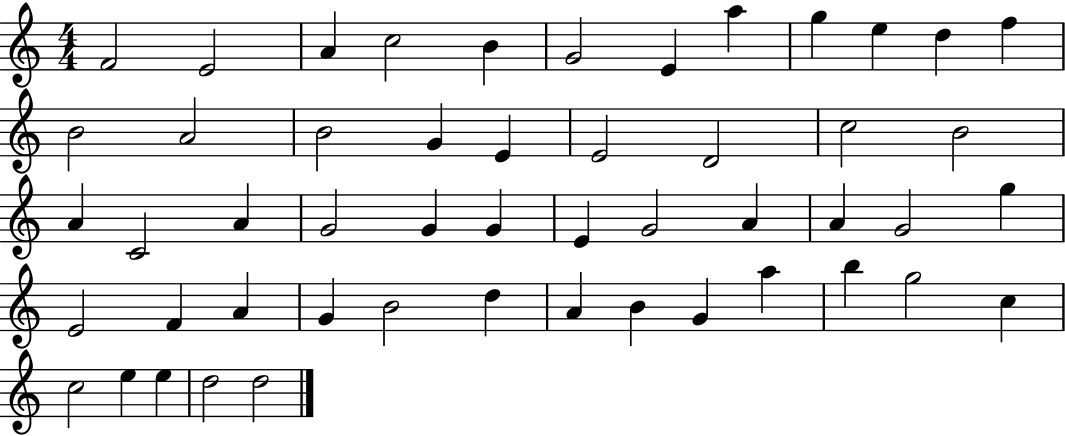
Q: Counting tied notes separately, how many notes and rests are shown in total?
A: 51